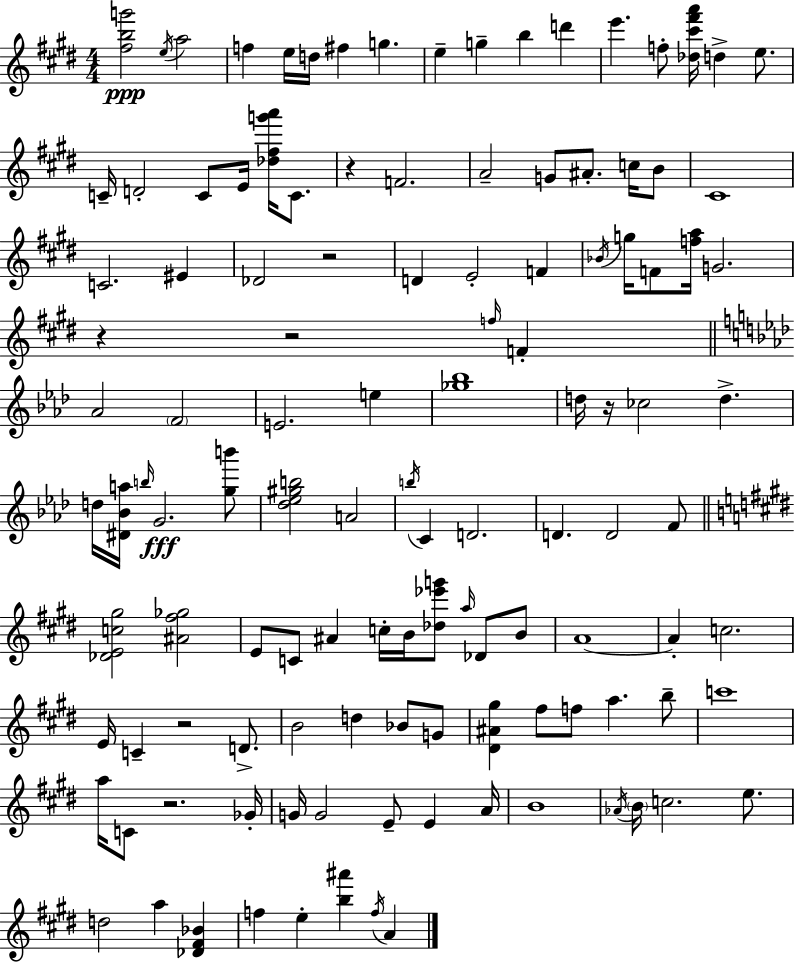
[F#5,B5,G6]/h {E5/s} A5/h F5/q E5/s D5/s F#5/q G5/q. E5/q G5/q B5/q D6/q E6/q. F5/e [Db5,C#6,F#6,A6]/s D5/q E5/e. C4/s D4/h C4/e E4/s [Db5,F#5,G6,A6]/s C4/e. R/q F4/h. A4/h G4/e A#4/e. C5/s B4/e C#4/w C4/h. E#4/q Db4/h R/h D4/q E4/h F4/q {Bb4/s} G5/s F4/e [F5,A5]/s G4/h. R/q R/h {F5/s} F4/q Ab4/h F4/h E4/h. E5/q [Gb5,Bb5]/w D5/s R/s Cb5/h D5/q. D5/s [D#4,Bb4,A5]/s {B5/s} G4/h. [G5,B6]/e [Db5,Eb5,G#5,B5]/h A4/h {B5/s} C4/q D4/h. D4/q. D4/h F4/e [Db4,E4,C5,G#5]/h [A#4,F#5,Gb5]/h E4/e C4/e A#4/q C5/s B4/s [Db5,Eb6,G6]/e {A5/s} Db4/e B4/e A4/w A4/q C5/h. E4/s C4/q R/h D4/e. B4/h D5/q Bb4/e G4/e [D#4,A#4,G#5]/q F#5/e F5/e A5/q. B5/e C6/w A5/s C4/e R/h. Gb4/s G4/s G4/h E4/e E4/q A4/s B4/w {Ab4/s} B4/s C5/h. E5/e. D5/h A5/q [Db4,F#4,Bb4]/q F5/q E5/q [B5,A#6]/q {F5/s} A4/q